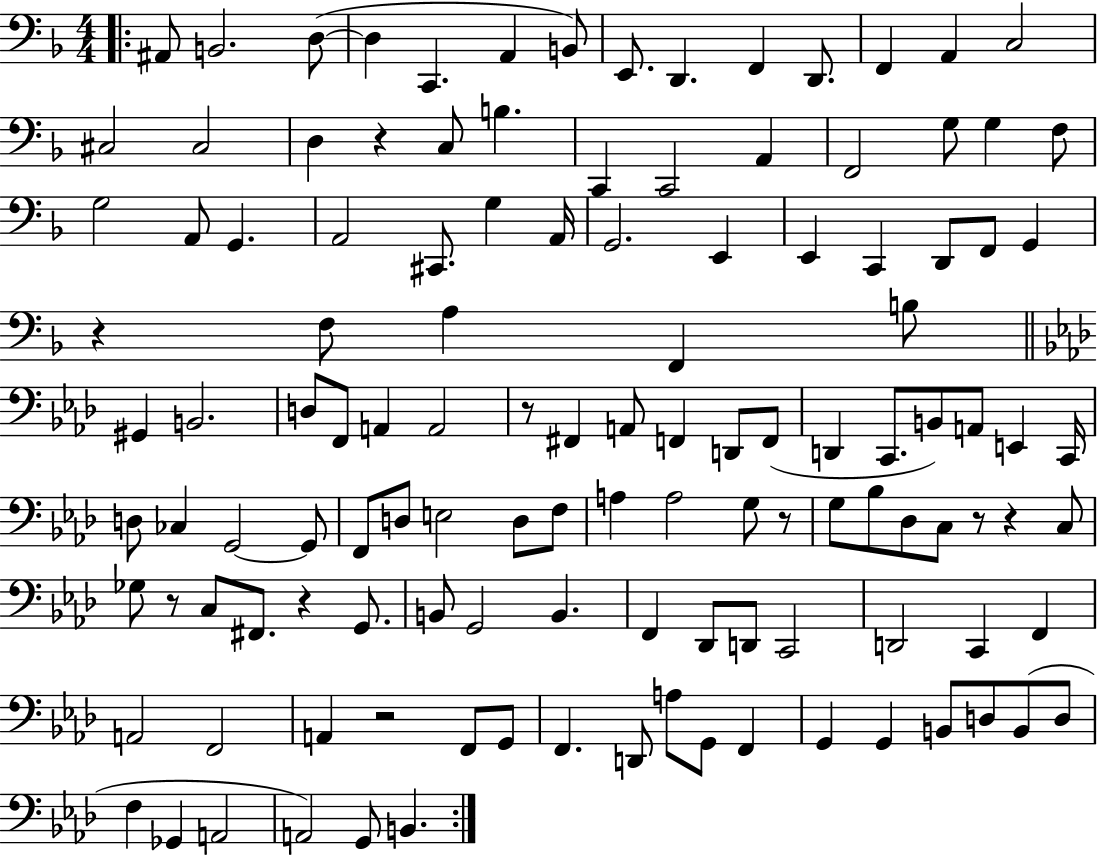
A#2/e B2/h. D3/e D3/q C2/q. A2/q B2/e E2/e. D2/q. F2/q D2/e. F2/q A2/q C3/h C#3/h C#3/h D3/q R/q C3/e B3/q. C2/q C2/h A2/q F2/h G3/e G3/q F3/e G3/h A2/e G2/q. A2/h C#2/e. G3/q A2/s G2/h. E2/q E2/q C2/q D2/e F2/e G2/q R/q F3/e A3/q F2/q B3/e G#2/q B2/h. D3/e F2/e A2/q A2/h R/e F#2/q A2/e F2/q D2/e F2/e D2/q C2/e. B2/e A2/e E2/q C2/s D3/e Cb3/q G2/h G2/e F2/e D3/e E3/h D3/e F3/e A3/q A3/h G3/e R/e G3/e Bb3/e Db3/e C3/e R/e R/q C3/e Gb3/e R/e C3/e F#2/e. R/q G2/e. B2/e G2/h B2/q. F2/q Db2/e D2/e C2/h D2/h C2/q F2/q A2/h F2/h A2/q R/h F2/e G2/e F2/q. D2/e A3/e G2/e F2/q G2/q G2/q B2/e D3/e B2/e D3/e F3/q Gb2/q A2/h A2/h G2/e B2/q.